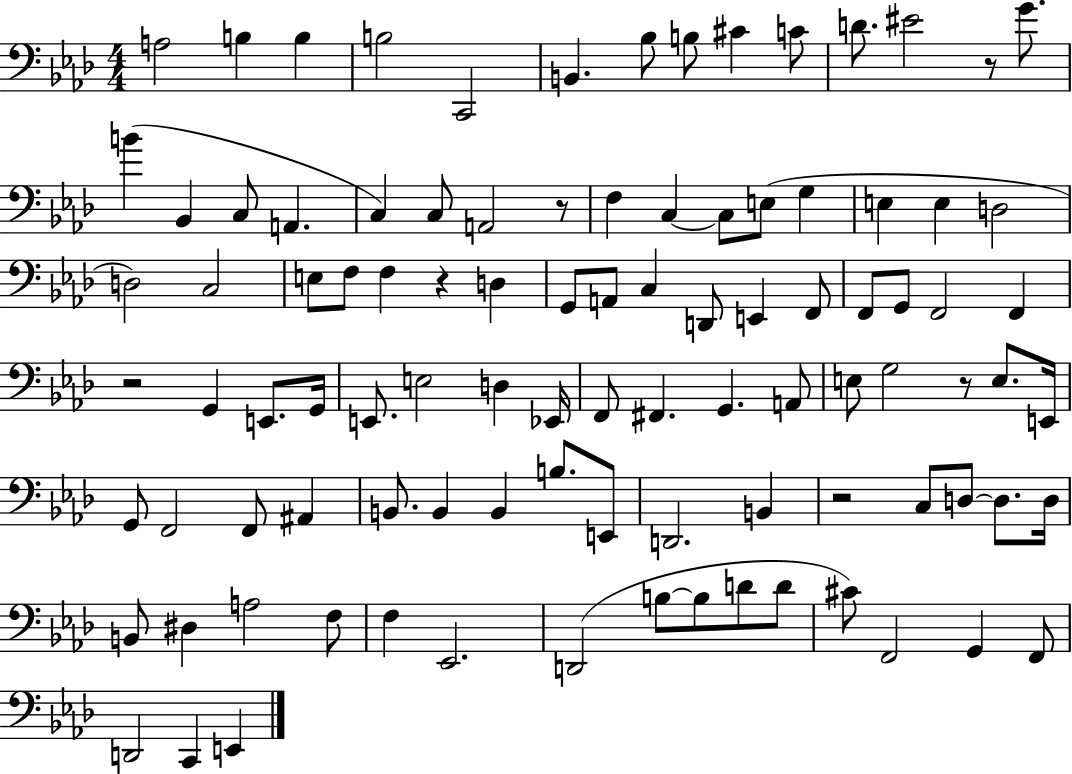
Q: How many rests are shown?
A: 6